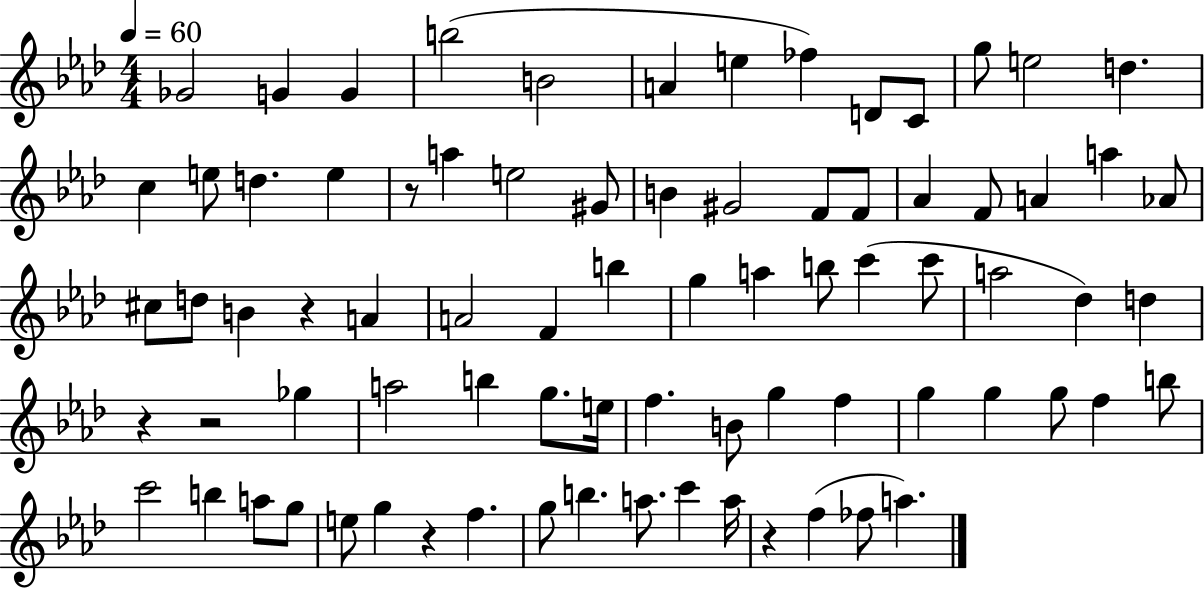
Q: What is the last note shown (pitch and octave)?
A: A5